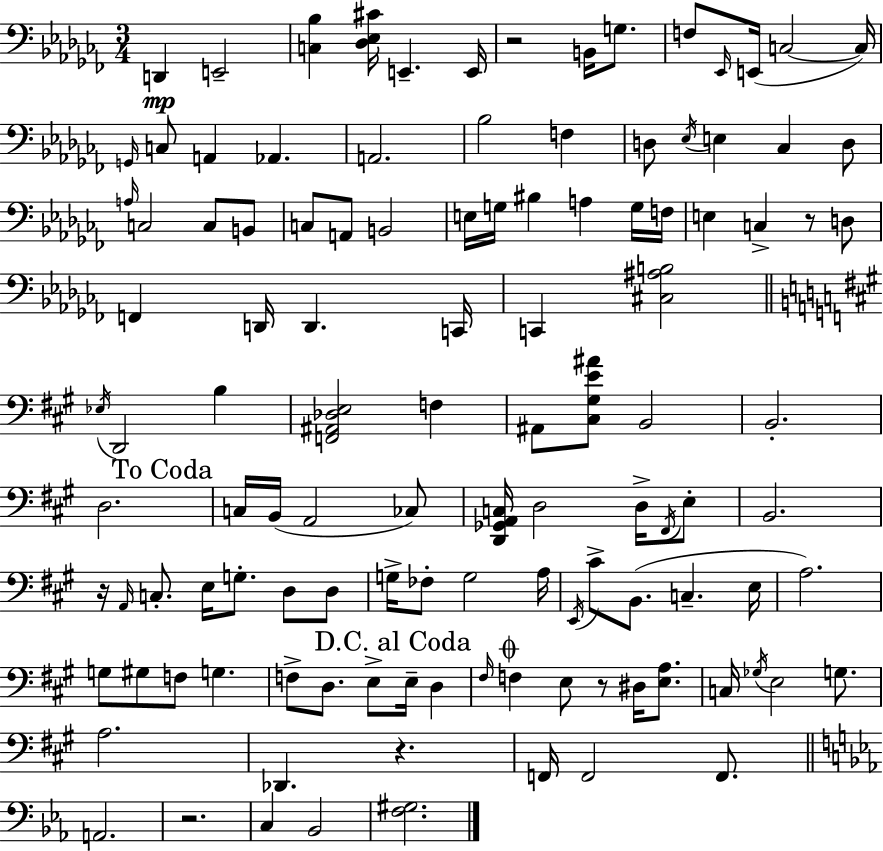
D2/q E2/h [C3,Bb3]/q [Db3,Eb3,C#4]/s E2/q. E2/s R/h B2/s G3/e. F3/e {Eb2/s} E2/s C3/h C3/s {G2/s} C3/e A2/q Ab2/q. A2/h. Bb3/h F3/q D3/e {Eb3/s} E3/q Cb3/q D3/e {A3/s} C3/h C3/e B2/e C3/e A2/e B2/h E3/s G3/s B#3/q A3/q G3/s F3/s E3/q C3/q R/e D3/e F2/q D2/s D2/q. C2/s C2/q [C#3,A#3,B3]/h {Eb3/s} D2/h B3/q [F2,A#2,Db3,E3]/h F3/q A#2/e [C#3,G#3,E4,A#4]/e B2/h B2/h. D3/h. C3/s B2/s A2/h Cb3/e [D2,Gb2,A2,C3]/s D3/h D3/s {F#2/s} E3/e B2/h. R/s {A2/s} C3/e. E3/s G3/e. D3/e D3/e G3/s Fb3/e G3/h A3/s {E2/s} C#4/e B2/e. C3/q. E3/s A3/h. G3/e G#3/e F3/e G3/q. F3/e D3/e. E3/e E3/s D3/q {F#3/s} F3/q E3/e R/e D#3/s [E3,A3]/e. C3/s {Gb3/s} E3/h G3/e. A3/h. Db2/q. R/q. F2/s F2/h F2/e. A2/h. R/h. C3/q Bb2/h [F3,G#3]/h.